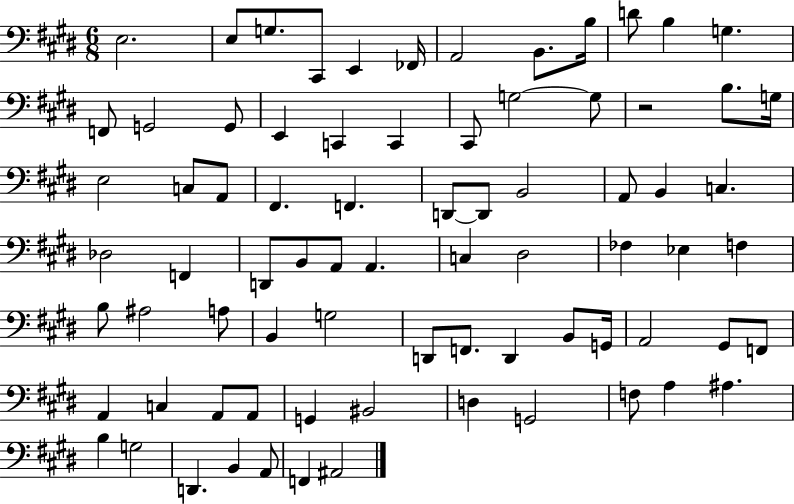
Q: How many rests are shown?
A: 1